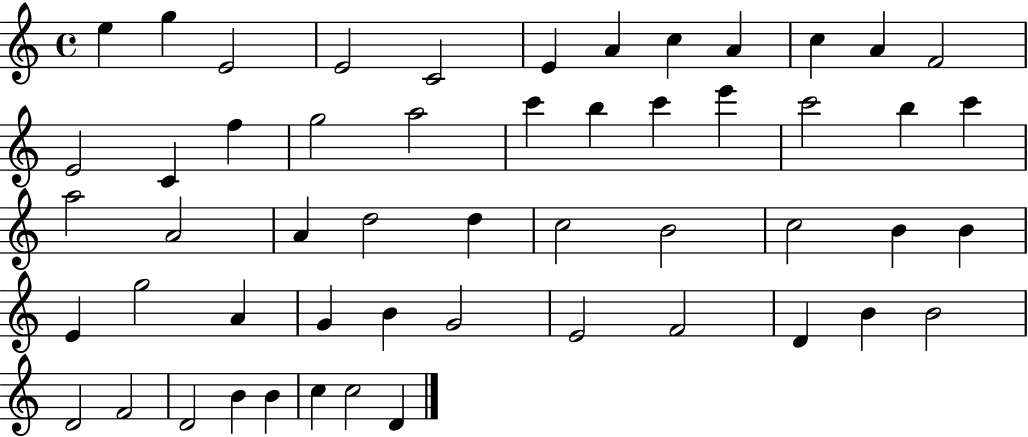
X:1
T:
M:C
L:1/8
K:C
e2 g2 E4 | E4 C4 | E2 A2 c2 A2 | c2 A2 F4 |
E4 C2 f2 | g4 a4 | c'2 b2 c'2 e'2 | c'4 b2 c'2 |
a4 A4 | A2 d4 d2 | c4 B4 | c4 B2 B2 |
E2 g4 A2 | G2 B2 G4 | E4 F4 | D2 B2 B4 |
D4 F4 | D4 B2 B2 | c2 c4 D2 |]